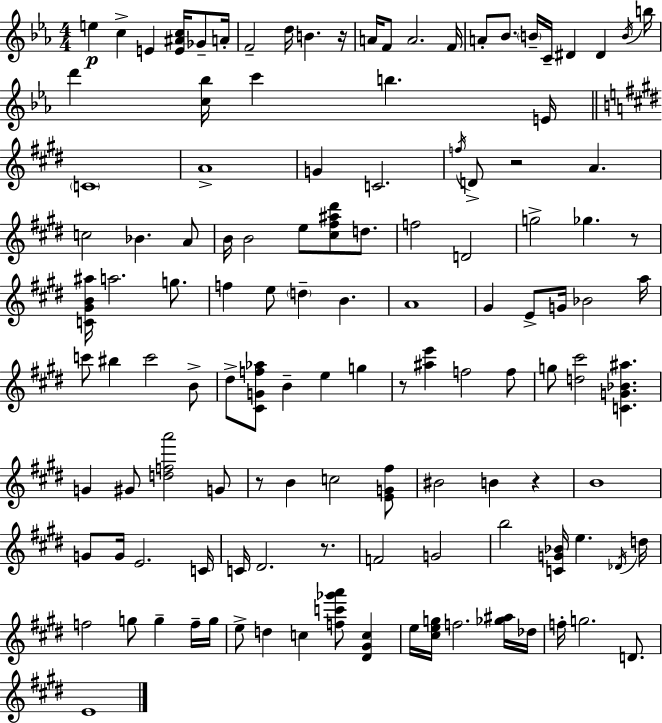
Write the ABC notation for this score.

X:1
T:
M:4/4
L:1/8
K:Cm
!p!=e2 !accent!c2 =E2 [=E^Ac]/2 !tenuto!_G .=A/2 | !tenuto!F4 d/2 =B3 z/2 | =A/2 F =A6 F/2 | .=A B3/2 !tenuto!=B/2 !tenuto!C/2 ^D2 ^D2 {/=B/2} =b/2 |
d'2 [cb]/2 c'2 =b3 =E/2 ||
K:E
=C8 | !accent!A8 | =G2 =C6 | {/=f/2} !accent!=D z4 A3 |
=c4 _B3 A | B/2 B4 e [cf^ad'] =d3/2 | =f4 =D4 | !accent!=g4 _g3 z |
[=CGB^a]/2 =a6 =g3/2 | =f2 e !tenuto!=d2 B3 | A8 | G2 !accent!E =G/2 _B4 a/2 |
=c' ^b2 =c'4 !accent!=B | !accent!d [C=G=f_a] !tenuto!B2 e2 =g2 | z [^ae']2 =f4 =f | =g [=dc']4 [=C=G_B^a]3 |
=G2 ^G [=d=fa']4 =G | z B2 =c4 [E=Gf] | ^B4 =B2 z2 | B8 |
=G =G/2 E6 =C/2 | =C/2 D6 z3/2 | =F4 =G4 | b4 [=C=G_B]/2 e3 {/_D/2} =d/2 |
=f4 =g !tenuto!=g2 !tenuto!=f/2 =g/2 | !accent!e =d2 =c2 [=f=c'_g'a'] [^D^G=c]2 | e/2 [ce=g]/2 =f6 [_g^a]/2 _d/2 | .=f/2 =g6 =D3/2 |
E8 |]